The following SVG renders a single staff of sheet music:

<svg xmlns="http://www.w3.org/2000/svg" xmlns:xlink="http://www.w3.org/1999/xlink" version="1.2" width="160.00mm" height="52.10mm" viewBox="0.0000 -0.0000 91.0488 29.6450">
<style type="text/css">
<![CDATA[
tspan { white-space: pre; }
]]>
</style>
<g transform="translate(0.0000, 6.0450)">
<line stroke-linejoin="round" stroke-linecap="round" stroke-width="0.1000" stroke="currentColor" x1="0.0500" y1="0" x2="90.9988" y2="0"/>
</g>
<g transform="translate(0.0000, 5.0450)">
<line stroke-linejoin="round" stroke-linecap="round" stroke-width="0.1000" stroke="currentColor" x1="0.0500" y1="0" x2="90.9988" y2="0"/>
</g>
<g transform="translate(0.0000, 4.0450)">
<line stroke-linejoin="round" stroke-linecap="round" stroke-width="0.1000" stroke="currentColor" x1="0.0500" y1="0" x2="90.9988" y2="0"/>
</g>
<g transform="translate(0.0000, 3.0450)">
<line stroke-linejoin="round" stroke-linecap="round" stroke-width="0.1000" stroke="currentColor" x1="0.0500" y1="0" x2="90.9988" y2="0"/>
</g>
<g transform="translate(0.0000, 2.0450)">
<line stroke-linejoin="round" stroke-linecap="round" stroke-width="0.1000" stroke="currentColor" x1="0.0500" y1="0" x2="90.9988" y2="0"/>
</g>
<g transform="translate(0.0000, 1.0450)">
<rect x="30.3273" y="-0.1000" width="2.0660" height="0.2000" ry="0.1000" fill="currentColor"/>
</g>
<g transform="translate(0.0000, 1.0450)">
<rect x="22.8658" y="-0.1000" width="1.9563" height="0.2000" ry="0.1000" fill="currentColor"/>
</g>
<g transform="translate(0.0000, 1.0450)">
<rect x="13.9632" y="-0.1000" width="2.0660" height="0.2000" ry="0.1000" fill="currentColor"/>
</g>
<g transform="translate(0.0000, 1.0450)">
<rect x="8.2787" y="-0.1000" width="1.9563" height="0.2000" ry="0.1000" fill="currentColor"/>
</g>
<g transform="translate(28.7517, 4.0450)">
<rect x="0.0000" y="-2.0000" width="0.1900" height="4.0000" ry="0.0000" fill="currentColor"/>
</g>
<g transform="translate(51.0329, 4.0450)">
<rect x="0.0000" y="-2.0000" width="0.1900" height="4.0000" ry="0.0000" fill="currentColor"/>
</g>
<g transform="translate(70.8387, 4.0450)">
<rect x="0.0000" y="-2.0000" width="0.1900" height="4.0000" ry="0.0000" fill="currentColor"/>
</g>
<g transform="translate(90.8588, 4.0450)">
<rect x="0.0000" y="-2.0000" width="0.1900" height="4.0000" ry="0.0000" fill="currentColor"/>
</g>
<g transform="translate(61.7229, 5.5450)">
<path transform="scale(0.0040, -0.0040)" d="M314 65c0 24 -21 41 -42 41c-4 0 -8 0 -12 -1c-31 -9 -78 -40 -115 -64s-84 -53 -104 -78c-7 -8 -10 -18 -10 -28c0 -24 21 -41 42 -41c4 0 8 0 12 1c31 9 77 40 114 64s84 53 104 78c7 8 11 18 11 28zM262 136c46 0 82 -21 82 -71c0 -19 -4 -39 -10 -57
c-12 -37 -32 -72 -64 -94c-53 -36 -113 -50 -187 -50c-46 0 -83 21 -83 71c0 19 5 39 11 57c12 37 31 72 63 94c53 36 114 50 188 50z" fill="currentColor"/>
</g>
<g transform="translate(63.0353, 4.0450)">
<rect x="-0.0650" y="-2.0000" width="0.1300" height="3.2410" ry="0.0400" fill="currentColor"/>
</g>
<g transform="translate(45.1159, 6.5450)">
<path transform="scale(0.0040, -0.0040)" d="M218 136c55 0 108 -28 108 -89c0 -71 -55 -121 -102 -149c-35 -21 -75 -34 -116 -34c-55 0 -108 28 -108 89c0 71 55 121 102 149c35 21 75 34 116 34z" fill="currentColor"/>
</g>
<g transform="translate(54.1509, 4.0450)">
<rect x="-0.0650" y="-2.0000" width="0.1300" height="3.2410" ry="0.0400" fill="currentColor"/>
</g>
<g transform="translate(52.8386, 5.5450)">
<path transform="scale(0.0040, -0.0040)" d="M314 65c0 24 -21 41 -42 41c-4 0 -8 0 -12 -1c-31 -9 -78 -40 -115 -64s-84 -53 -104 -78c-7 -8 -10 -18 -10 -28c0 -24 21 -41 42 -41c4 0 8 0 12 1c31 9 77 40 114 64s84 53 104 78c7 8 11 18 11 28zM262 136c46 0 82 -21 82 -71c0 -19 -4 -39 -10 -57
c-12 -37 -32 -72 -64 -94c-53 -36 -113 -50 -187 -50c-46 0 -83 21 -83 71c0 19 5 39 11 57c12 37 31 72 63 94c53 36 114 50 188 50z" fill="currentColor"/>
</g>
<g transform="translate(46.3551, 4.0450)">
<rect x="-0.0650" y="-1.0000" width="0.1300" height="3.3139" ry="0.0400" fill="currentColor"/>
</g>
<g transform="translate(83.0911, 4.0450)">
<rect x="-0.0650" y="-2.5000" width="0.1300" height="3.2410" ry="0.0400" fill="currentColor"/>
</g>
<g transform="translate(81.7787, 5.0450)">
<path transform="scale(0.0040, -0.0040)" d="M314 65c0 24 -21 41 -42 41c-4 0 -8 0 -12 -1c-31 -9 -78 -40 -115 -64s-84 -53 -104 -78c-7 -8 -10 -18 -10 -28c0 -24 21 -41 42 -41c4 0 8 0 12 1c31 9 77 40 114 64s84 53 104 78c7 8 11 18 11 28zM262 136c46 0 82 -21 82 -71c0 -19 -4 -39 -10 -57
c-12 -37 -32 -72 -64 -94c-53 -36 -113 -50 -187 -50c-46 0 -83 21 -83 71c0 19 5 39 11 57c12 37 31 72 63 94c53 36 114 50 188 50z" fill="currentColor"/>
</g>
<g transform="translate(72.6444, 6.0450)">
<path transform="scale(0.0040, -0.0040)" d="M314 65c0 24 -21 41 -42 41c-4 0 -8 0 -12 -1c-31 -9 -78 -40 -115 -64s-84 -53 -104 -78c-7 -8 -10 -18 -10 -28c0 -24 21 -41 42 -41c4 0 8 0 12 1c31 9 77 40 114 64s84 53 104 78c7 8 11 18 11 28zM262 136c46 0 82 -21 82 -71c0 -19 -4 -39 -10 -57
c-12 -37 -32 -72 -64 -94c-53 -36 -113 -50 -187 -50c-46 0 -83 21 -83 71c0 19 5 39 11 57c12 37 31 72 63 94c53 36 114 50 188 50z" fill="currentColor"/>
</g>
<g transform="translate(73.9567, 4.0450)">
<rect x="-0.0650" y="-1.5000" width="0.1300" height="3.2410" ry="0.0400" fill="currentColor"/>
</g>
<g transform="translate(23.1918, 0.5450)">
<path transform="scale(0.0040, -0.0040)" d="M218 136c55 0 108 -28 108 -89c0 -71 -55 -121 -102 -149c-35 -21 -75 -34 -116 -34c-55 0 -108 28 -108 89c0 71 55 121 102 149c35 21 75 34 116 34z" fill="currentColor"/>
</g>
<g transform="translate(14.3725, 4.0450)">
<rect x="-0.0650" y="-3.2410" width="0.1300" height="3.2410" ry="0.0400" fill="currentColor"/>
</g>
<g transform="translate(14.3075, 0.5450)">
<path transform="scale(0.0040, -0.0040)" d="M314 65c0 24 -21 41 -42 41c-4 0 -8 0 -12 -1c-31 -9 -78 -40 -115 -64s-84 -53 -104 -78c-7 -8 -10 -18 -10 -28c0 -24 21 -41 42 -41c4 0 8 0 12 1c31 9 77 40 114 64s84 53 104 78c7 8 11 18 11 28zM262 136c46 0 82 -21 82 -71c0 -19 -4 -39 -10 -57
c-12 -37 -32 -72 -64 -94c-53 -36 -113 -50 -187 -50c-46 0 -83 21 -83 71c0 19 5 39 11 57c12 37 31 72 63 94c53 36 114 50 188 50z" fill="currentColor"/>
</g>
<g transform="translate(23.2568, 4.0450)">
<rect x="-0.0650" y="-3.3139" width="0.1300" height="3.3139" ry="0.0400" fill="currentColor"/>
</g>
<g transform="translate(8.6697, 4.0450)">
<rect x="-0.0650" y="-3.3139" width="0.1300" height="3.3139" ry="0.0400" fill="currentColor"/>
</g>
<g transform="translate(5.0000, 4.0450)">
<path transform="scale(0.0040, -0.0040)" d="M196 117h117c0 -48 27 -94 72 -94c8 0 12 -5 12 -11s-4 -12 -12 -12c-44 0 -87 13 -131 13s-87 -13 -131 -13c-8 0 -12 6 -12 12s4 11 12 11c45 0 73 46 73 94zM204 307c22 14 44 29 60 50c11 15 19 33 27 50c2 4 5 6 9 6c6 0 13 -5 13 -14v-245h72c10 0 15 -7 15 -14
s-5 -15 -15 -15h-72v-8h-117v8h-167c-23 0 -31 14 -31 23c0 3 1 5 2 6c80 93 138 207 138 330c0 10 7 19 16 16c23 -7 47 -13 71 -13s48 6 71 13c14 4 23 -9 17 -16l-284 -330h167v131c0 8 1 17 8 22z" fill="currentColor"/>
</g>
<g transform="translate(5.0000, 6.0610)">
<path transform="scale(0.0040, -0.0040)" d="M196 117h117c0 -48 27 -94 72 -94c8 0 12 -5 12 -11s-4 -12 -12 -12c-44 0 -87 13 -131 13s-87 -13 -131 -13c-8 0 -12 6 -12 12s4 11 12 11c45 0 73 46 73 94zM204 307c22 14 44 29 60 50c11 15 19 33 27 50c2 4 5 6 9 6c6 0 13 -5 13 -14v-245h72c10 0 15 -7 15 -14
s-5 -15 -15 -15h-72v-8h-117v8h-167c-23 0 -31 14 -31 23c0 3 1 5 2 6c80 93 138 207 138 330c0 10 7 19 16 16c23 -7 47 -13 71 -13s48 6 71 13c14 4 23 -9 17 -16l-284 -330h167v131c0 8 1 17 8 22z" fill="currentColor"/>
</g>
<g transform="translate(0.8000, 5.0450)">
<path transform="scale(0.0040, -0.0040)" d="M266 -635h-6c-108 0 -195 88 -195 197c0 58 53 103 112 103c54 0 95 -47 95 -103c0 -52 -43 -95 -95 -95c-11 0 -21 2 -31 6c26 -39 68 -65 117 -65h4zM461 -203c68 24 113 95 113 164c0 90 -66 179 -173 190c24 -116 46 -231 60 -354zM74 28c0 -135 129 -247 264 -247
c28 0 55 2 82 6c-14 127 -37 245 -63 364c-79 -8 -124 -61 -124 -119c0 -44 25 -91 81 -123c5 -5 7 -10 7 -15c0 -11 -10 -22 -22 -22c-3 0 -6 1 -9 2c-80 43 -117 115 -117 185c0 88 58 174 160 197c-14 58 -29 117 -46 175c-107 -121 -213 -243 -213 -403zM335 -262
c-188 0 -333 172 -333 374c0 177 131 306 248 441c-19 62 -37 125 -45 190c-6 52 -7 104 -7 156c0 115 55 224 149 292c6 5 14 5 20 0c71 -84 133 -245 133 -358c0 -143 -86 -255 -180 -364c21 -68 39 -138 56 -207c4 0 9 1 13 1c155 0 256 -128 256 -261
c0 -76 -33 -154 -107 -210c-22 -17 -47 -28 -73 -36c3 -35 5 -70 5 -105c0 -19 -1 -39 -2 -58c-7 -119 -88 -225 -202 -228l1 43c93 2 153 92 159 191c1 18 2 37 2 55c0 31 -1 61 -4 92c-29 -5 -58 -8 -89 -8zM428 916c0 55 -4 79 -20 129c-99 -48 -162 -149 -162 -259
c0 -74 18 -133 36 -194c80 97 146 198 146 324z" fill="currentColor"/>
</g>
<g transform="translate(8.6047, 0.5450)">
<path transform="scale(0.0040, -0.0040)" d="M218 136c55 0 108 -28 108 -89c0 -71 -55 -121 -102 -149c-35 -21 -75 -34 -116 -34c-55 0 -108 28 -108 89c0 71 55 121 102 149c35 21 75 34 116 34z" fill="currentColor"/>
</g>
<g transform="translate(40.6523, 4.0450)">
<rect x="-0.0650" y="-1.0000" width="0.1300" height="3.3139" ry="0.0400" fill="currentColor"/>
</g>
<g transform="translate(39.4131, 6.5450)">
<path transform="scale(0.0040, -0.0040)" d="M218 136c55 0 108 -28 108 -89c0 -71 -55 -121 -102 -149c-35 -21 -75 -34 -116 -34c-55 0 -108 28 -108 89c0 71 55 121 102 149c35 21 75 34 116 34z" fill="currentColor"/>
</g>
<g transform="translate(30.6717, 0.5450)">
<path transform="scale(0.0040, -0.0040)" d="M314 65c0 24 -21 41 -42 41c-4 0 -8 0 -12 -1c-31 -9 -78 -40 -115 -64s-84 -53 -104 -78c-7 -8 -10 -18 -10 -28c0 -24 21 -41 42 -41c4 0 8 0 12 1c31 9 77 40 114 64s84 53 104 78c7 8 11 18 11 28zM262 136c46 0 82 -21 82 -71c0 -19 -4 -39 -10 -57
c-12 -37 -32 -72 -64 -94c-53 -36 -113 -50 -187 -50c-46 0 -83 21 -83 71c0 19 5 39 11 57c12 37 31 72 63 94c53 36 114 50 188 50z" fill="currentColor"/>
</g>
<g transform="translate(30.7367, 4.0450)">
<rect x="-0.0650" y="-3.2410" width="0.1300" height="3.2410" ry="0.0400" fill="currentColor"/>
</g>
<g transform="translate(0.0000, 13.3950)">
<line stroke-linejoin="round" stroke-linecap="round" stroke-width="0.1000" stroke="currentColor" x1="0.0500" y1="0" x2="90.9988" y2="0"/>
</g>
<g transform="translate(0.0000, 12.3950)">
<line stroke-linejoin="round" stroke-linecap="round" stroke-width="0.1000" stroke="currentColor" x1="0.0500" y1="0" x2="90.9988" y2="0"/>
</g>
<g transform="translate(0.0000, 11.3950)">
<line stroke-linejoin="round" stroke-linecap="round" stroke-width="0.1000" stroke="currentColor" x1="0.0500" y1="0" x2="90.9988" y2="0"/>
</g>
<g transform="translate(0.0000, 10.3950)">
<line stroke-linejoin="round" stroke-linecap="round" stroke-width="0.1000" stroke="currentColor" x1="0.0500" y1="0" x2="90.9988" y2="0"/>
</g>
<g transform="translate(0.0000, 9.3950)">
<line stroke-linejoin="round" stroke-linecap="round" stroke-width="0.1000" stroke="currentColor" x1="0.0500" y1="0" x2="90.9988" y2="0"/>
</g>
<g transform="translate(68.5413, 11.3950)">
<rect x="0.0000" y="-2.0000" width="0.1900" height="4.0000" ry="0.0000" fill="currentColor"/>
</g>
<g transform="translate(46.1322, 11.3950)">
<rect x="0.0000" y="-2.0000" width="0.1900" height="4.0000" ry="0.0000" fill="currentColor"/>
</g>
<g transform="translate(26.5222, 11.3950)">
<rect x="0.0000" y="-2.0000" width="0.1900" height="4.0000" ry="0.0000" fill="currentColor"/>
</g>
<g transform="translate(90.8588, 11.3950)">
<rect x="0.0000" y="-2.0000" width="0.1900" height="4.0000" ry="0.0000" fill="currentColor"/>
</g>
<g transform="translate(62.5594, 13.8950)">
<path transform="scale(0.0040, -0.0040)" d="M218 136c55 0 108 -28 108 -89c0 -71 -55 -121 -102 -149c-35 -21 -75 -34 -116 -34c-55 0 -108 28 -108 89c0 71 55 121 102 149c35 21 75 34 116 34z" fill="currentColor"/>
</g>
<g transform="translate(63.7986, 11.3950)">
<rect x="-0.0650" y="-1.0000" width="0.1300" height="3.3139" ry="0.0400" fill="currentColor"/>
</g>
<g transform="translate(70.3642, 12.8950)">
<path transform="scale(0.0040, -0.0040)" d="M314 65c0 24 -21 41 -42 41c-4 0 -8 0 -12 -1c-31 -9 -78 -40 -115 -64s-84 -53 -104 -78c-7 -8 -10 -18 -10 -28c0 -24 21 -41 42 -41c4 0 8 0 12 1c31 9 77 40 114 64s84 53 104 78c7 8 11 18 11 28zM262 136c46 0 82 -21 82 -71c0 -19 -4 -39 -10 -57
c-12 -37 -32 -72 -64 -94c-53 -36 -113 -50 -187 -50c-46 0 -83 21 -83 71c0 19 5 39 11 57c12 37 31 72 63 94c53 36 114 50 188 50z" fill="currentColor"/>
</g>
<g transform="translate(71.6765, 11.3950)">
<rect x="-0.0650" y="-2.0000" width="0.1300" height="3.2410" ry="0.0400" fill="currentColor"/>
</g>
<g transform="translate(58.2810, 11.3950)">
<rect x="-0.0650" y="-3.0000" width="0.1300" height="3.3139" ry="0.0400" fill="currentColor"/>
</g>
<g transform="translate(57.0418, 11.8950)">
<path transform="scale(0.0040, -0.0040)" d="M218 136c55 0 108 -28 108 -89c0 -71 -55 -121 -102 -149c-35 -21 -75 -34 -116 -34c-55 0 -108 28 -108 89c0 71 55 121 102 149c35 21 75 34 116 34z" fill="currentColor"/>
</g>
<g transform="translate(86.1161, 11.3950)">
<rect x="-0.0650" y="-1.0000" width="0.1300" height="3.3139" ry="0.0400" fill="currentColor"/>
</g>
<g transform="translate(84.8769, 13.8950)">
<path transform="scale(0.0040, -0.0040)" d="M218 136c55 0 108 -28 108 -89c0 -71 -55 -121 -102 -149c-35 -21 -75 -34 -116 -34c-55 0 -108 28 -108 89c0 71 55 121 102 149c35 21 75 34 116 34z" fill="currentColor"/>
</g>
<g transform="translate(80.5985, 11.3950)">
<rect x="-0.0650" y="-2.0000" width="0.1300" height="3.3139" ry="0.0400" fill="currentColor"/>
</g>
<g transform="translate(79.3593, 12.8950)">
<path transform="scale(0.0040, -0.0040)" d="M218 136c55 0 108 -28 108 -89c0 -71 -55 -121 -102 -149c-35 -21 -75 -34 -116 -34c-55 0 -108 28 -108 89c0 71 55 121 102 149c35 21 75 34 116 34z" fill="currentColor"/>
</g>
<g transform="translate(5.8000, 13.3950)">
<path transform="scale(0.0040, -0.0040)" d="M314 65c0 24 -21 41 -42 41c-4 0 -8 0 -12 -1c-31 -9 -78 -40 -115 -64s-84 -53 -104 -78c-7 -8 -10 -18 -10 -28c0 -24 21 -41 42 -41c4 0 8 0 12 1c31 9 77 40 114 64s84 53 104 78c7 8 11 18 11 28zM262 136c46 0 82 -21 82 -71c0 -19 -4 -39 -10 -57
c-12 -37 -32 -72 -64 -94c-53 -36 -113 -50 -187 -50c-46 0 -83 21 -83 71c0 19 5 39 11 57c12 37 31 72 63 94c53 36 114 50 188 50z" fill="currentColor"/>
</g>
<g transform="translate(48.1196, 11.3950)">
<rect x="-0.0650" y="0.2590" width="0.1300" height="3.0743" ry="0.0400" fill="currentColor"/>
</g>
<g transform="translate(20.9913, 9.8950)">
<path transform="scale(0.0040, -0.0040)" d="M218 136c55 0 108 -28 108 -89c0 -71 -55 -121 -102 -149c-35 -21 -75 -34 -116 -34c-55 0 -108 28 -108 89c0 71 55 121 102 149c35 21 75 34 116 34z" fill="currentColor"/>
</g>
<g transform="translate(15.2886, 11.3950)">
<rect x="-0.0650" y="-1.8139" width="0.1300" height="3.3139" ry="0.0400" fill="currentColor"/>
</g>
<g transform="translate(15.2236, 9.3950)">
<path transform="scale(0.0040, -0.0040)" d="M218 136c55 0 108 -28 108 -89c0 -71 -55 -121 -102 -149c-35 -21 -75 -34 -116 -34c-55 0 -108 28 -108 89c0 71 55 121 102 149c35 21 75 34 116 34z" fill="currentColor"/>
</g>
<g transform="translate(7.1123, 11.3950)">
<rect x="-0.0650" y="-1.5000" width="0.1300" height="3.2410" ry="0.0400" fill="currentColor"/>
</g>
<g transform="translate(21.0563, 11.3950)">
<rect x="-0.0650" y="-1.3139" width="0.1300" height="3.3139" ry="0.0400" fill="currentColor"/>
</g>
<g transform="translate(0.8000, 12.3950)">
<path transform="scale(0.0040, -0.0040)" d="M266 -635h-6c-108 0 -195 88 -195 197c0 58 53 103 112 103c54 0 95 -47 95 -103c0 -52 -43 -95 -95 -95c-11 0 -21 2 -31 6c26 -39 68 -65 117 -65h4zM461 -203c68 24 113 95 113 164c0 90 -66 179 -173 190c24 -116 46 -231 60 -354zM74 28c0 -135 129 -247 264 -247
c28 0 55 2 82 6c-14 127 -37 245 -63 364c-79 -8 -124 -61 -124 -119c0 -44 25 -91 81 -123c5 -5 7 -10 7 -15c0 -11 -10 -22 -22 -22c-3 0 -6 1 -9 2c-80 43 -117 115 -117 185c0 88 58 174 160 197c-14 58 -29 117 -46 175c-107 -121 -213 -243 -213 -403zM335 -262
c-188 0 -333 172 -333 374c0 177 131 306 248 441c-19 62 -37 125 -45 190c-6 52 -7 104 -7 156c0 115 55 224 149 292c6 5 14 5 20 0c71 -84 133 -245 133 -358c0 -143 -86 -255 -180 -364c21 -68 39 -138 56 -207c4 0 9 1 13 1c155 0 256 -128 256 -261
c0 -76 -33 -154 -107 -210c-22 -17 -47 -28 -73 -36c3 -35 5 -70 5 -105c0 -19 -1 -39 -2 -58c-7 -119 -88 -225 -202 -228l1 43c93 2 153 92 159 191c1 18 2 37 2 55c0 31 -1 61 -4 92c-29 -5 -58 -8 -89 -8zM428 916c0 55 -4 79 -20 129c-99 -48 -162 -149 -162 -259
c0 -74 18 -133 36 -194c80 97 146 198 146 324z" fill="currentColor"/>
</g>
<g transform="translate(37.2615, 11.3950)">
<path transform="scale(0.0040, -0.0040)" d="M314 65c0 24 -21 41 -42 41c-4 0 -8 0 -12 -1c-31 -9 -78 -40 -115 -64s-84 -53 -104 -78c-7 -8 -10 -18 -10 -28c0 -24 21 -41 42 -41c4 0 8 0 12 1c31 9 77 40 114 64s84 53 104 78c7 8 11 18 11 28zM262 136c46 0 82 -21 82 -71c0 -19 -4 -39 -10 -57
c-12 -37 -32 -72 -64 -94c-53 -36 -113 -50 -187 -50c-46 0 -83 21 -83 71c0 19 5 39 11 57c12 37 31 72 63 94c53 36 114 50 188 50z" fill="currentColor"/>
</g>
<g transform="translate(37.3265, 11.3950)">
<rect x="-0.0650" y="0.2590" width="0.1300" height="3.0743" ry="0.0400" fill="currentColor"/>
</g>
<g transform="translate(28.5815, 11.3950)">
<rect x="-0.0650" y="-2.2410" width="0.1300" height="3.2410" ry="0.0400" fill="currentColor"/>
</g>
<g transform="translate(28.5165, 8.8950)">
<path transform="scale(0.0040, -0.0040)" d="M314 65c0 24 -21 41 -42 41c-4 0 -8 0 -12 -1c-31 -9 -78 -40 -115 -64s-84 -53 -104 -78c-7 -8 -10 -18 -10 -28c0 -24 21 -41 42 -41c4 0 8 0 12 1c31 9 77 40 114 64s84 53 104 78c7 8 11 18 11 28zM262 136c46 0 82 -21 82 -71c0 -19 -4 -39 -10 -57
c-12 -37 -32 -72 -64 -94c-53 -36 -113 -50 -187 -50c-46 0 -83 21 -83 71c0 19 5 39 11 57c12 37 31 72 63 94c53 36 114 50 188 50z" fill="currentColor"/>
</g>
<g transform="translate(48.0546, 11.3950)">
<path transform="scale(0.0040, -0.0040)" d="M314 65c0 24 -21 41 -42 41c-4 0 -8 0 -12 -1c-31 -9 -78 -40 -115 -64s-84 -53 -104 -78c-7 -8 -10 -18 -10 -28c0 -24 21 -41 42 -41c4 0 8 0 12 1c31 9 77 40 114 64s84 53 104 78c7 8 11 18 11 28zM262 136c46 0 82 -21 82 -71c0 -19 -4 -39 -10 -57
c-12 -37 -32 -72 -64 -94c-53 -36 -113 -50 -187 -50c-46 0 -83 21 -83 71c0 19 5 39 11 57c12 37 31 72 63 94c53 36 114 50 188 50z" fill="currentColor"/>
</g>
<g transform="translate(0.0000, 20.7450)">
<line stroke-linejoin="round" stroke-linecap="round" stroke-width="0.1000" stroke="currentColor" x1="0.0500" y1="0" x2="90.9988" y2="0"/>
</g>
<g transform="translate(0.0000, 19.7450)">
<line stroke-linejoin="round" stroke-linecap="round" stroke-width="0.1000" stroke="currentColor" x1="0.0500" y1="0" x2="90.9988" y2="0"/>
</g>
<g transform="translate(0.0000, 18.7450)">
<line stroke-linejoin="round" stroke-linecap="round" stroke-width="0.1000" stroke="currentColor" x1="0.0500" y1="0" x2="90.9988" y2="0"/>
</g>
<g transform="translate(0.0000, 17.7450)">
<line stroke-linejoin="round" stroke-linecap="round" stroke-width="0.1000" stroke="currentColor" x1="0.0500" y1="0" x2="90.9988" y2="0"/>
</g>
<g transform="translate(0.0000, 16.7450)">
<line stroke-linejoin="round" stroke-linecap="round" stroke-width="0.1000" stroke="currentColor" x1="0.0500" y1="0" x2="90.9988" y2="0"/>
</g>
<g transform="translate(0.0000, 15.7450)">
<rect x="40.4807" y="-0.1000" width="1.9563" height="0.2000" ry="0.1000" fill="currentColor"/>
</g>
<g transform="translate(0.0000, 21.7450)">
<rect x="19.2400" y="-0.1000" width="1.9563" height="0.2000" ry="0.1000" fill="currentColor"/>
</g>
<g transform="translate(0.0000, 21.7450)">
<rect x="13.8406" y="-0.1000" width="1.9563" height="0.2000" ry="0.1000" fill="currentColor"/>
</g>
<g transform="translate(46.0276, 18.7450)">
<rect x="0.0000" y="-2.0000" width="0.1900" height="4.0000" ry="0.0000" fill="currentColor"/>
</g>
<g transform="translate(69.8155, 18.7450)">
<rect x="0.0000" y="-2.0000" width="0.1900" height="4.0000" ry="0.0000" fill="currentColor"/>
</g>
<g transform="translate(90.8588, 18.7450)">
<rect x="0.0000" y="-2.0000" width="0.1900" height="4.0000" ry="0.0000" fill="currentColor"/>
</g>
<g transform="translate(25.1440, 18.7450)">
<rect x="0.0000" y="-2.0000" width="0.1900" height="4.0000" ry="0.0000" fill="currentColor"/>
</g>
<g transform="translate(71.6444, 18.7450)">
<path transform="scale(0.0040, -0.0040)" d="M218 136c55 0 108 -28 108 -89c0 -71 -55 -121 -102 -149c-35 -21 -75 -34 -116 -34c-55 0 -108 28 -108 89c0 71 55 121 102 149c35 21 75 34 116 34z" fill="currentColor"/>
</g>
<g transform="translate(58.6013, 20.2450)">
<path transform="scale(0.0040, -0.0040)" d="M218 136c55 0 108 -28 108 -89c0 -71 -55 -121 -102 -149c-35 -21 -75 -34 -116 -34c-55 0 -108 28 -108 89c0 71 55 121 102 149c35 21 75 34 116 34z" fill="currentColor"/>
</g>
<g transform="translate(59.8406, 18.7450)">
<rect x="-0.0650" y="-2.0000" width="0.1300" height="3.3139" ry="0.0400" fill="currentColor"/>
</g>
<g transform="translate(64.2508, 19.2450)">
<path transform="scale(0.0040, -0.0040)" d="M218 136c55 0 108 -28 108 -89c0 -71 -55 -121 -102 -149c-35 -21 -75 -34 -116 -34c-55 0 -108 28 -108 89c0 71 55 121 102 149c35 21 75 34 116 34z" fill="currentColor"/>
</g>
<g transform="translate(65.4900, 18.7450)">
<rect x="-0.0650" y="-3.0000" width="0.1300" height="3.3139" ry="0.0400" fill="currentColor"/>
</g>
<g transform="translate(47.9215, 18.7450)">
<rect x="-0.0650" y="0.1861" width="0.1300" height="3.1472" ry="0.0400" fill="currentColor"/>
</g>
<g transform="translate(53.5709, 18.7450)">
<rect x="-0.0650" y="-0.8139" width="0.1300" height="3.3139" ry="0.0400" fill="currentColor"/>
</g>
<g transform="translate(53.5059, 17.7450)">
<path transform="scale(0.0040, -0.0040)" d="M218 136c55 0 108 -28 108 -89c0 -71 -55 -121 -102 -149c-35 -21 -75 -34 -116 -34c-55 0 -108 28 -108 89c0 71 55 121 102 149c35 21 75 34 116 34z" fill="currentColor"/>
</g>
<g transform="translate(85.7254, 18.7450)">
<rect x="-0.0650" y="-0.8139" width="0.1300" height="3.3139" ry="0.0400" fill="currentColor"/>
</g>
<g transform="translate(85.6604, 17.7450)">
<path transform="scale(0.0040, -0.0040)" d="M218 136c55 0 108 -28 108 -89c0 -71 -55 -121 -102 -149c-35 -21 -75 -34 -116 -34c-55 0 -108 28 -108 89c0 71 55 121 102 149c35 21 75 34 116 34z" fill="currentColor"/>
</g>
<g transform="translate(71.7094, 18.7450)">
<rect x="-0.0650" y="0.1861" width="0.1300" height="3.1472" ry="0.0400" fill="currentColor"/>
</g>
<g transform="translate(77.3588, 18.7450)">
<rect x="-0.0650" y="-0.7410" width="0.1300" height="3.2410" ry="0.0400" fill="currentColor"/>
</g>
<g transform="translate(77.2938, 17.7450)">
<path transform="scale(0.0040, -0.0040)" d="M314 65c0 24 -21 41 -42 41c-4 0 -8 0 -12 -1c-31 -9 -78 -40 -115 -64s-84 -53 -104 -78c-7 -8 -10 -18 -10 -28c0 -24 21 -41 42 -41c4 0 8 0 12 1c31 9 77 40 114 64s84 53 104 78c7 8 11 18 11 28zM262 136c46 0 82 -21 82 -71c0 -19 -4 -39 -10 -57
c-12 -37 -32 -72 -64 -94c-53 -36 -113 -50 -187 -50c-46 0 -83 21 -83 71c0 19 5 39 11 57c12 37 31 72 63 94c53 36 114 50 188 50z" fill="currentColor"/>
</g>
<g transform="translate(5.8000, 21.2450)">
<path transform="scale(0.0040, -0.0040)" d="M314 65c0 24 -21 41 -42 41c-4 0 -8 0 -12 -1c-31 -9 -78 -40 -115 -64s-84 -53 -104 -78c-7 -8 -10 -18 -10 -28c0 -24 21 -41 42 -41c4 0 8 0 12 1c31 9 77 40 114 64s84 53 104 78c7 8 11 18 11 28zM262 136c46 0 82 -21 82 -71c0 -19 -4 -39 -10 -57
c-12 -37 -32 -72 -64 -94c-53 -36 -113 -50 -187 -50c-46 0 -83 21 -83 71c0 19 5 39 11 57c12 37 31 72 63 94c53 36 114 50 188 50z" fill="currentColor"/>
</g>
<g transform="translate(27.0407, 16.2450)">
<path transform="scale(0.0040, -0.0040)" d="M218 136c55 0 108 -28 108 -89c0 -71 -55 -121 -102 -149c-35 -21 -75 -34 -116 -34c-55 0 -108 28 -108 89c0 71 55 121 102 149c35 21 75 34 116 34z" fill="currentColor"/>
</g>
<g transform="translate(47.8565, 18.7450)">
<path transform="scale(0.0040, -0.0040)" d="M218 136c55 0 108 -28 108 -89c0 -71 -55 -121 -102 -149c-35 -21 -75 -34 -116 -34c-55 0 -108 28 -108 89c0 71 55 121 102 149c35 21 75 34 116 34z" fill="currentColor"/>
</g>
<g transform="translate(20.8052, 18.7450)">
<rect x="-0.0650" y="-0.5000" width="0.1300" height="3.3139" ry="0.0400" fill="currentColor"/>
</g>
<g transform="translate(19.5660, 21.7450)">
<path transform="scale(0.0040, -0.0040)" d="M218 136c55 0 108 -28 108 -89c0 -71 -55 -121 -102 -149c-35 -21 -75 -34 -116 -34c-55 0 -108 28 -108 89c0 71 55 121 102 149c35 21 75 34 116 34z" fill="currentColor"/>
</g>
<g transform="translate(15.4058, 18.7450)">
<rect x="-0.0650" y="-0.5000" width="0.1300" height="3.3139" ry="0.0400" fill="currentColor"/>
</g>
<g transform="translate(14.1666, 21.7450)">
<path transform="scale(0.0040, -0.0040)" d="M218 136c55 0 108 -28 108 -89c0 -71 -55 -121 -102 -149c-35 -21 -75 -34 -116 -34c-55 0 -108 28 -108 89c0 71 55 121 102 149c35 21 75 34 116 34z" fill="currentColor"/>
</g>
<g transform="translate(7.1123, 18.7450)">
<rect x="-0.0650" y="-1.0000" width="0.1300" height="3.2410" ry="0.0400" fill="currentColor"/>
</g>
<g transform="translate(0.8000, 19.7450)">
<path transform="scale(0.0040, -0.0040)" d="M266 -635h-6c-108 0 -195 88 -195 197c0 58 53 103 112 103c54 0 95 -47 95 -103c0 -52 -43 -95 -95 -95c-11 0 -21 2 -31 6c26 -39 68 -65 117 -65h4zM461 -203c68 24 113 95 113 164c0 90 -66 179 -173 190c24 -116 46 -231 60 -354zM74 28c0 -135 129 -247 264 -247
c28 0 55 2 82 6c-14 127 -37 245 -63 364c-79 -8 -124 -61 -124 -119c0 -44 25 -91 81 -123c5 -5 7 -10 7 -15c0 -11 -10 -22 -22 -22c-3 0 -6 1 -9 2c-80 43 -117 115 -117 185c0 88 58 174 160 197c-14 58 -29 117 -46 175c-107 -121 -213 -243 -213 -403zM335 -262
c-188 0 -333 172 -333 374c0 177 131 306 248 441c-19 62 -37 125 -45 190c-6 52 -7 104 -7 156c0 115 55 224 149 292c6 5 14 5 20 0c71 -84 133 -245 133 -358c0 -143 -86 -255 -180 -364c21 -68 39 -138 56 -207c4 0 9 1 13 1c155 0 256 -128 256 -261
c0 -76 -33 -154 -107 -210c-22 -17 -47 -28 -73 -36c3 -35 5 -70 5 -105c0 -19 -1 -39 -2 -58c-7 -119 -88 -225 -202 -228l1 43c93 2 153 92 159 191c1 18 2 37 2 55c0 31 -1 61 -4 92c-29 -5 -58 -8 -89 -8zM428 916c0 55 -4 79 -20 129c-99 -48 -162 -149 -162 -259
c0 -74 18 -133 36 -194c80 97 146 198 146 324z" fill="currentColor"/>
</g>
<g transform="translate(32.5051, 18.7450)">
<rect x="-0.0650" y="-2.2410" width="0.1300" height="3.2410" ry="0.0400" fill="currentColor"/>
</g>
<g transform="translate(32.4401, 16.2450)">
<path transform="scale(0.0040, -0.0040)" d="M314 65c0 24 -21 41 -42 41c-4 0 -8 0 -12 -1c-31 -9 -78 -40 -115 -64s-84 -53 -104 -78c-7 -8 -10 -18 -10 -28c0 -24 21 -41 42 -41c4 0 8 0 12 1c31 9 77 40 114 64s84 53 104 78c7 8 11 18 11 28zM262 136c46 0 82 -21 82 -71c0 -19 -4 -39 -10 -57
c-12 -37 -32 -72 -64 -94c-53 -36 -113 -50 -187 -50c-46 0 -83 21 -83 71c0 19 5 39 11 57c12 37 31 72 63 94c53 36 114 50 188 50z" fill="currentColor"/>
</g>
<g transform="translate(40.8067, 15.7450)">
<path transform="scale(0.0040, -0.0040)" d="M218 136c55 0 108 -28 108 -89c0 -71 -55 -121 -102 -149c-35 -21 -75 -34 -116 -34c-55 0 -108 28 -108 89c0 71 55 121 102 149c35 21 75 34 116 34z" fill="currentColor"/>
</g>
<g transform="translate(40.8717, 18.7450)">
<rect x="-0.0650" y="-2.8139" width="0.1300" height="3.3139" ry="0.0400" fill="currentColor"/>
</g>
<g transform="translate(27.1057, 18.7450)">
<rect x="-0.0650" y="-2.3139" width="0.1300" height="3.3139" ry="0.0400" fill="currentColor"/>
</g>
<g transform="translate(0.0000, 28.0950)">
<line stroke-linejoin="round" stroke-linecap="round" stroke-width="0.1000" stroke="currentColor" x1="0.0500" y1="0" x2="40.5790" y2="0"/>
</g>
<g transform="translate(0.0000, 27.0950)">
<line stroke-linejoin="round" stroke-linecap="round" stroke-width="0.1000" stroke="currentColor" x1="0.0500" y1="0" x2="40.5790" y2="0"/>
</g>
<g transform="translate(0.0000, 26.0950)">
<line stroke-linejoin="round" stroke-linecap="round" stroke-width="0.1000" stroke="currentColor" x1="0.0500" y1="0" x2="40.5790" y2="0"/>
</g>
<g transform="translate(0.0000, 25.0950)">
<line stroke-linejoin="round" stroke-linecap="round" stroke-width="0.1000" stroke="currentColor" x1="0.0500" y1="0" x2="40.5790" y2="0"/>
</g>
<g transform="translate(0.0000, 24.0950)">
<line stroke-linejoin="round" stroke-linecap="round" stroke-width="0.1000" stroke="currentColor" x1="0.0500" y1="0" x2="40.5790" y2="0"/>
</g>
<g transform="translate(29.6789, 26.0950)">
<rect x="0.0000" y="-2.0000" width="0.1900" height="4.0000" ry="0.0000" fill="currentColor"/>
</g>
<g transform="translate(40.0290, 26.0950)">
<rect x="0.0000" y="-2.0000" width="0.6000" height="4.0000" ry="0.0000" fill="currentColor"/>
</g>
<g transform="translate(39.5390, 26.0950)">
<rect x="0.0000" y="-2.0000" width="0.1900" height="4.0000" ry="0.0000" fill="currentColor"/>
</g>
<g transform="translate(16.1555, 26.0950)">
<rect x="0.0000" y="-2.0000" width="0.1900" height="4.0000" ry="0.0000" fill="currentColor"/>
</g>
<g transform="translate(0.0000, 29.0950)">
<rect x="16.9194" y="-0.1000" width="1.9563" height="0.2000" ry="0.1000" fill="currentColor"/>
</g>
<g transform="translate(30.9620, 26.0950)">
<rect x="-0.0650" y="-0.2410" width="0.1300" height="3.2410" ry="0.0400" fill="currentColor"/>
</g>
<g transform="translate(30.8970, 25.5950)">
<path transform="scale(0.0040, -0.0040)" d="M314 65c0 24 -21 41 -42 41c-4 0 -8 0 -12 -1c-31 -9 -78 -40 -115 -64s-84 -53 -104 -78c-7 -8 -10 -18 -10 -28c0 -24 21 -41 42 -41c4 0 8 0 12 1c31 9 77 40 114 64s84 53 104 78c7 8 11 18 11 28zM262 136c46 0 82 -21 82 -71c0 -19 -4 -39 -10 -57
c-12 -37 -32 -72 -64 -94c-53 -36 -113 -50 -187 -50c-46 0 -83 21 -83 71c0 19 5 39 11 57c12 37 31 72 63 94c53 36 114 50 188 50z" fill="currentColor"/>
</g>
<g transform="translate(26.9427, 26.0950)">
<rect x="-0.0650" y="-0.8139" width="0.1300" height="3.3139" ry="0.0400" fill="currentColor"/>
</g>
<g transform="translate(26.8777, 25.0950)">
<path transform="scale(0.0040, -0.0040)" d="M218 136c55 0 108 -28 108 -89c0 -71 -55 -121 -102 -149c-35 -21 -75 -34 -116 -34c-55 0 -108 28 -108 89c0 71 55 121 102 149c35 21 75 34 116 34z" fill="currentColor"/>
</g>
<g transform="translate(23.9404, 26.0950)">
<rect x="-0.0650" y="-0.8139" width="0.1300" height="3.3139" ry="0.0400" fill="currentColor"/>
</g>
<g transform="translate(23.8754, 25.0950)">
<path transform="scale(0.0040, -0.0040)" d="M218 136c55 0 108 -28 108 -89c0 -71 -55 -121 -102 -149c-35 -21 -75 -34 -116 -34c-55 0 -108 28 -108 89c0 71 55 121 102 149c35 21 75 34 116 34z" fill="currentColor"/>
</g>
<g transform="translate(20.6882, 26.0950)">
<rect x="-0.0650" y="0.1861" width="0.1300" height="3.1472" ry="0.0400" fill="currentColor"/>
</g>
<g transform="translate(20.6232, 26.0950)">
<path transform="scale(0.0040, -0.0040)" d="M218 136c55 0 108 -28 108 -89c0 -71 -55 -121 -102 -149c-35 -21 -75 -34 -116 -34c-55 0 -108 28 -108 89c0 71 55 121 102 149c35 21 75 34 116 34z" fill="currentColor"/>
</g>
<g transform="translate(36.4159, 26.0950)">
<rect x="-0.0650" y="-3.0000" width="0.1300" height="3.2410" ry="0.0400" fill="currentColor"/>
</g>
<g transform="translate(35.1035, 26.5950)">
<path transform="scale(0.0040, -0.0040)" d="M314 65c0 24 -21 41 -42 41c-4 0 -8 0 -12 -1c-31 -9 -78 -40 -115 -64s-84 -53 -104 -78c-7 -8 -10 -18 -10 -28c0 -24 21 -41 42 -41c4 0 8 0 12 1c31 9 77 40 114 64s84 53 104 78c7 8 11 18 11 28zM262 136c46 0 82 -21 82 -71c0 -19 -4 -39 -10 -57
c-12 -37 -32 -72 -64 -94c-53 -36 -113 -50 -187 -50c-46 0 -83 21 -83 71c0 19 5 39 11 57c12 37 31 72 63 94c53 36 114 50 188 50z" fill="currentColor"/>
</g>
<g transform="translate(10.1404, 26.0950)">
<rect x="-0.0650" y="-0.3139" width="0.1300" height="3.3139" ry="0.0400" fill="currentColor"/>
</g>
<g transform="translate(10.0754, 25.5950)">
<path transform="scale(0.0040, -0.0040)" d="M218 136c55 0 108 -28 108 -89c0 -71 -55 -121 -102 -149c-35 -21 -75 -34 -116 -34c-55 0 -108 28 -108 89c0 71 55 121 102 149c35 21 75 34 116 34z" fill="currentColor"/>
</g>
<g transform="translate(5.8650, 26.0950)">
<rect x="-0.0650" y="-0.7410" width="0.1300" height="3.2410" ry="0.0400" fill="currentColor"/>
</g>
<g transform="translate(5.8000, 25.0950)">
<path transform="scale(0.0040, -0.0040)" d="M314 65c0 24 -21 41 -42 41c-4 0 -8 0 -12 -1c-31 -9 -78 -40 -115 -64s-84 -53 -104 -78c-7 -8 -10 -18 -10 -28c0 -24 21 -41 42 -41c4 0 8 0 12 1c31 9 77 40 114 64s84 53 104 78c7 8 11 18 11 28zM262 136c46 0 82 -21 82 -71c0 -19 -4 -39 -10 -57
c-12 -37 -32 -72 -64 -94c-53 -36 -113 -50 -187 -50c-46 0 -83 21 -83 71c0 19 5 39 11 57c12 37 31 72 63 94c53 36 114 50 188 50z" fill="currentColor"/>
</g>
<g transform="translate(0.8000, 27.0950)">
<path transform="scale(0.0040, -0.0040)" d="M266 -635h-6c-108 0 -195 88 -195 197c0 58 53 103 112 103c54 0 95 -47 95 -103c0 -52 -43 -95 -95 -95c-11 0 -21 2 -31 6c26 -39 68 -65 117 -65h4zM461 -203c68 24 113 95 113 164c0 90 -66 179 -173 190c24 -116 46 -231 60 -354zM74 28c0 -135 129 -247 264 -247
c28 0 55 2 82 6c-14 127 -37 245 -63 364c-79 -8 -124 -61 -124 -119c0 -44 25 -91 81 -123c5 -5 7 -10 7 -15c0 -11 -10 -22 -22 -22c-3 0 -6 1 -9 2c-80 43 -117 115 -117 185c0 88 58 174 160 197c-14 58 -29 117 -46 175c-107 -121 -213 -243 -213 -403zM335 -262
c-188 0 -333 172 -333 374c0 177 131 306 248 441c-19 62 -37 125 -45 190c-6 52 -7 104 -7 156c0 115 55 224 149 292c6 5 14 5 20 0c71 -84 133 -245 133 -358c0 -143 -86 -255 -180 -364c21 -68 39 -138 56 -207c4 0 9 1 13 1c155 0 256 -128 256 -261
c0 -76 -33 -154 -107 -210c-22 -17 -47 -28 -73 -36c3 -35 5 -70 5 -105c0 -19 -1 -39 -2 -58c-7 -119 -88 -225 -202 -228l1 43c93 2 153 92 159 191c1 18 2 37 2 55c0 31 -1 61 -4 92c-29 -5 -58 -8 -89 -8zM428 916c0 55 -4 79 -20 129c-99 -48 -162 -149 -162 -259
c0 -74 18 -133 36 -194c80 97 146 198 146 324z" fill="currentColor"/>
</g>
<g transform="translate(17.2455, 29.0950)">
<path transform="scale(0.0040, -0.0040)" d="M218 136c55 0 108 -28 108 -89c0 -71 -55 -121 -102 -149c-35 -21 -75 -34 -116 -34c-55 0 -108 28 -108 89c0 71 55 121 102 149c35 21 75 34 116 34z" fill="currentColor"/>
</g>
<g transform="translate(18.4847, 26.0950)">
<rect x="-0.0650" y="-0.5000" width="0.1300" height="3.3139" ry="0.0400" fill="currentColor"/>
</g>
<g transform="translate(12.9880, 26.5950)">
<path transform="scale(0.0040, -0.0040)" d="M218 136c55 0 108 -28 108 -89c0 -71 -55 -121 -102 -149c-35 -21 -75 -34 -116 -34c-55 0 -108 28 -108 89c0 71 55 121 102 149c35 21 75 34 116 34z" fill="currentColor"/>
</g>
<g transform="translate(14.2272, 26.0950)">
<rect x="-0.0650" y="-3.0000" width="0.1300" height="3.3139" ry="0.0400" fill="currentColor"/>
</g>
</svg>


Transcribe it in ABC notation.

X:1
T:
M:4/4
L:1/8
K:C
b2 b4 b2 | b4 D2 D2 | F4 F4 | E4 G4 |
E4 f2 e2 | g4 B4 | B4 A2 D2 | F4 F2 D2 |
D4 C2 C2 | g2 g4 a2 | B2 d2 F2 A2 | B2 d4 d2 |
d4 c2 A2 | C2 B2 d2 d2 | c4 A4 |]